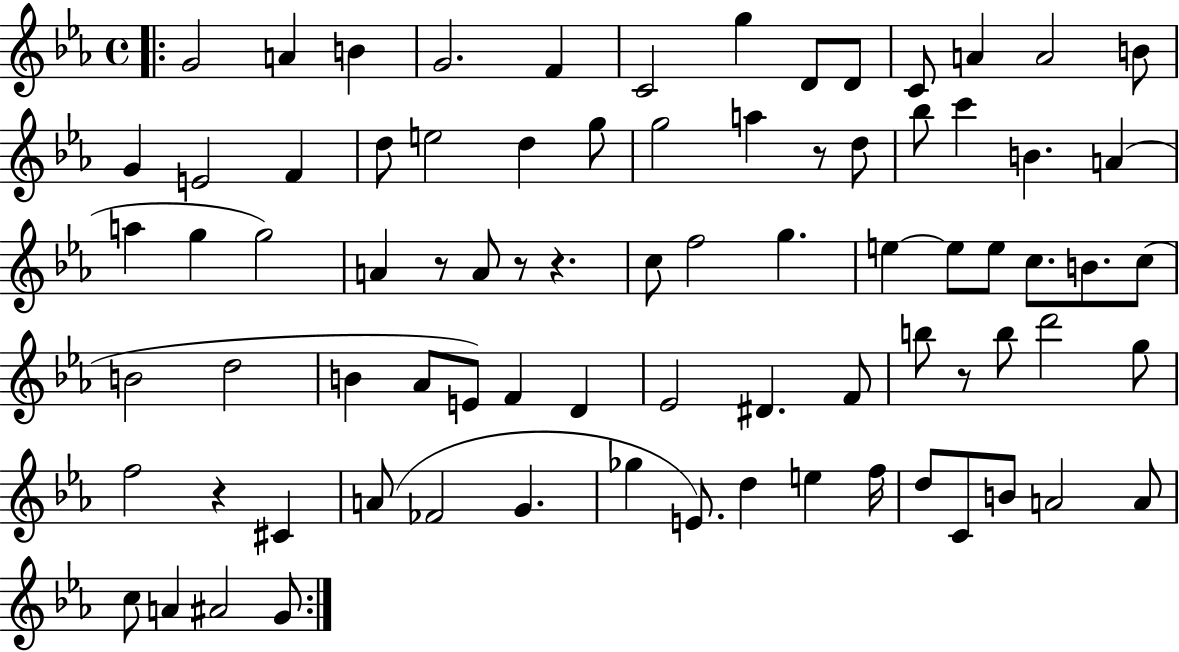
G4/h A4/q B4/q G4/h. F4/q C4/h G5/q D4/e D4/e C4/e A4/q A4/h B4/e G4/q E4/h F4/q D5/e E5/h D5/q G5/e G5/h A5/q R/e D5/e Bb5/e C6/q B4/q. A4/q A5/q G5/q G5/h A4/q R/e A4/e R/e R/q. C5/e F5/h G5/q. E5/q E5/e E5/e C5/e. B4/e. C5/e B4/h D5/h B4/q Ab4/e E4/e F4/q D4/q Eb4/h D#4/q. F4/e B5/e R/e B5/e D6/h G5/e F5/h R/q C#4/q A4/e Fb4/h G4/q. Gb5/q E4/e. D5/q E5/q F5/s D5/e C4/e B4/e A4/h A4/e C5/e A4/q A#4/h G4/e